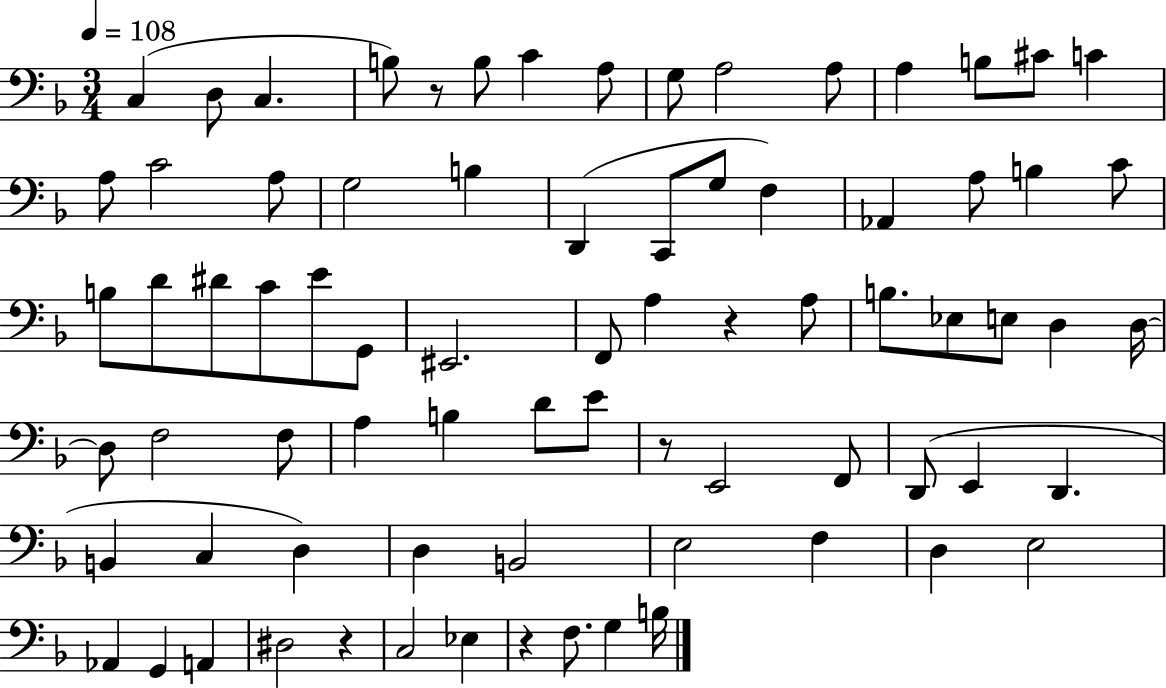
X:1
T:
M:3/4
L:1/8
Q:1/4=108
K:F clef=bass
(C,2 D, C,3 | =B,) z =B, C2 A, | G, A,4 A, | A,2 =B, ^C =C2 |
A, C4 A, | G,4 =B,2 | (D,,2 C,, G, F,2) | _A,,2 =A, =B,2 C |
=B, D ^D C E G,, | ^E,,6 | F,, A,2 z2 A, | =B,3/2 _E, =E, D,2 D,/2- |
D, F,4 F, | A,2 =B,2 D E | z E,,4 F,, | (D,, E,,2 D,,3 |
=B,,2 C,2 D,2) | D,2 =B,,4 | E,4 F,2 | D,2 E,4 |
_A,,2 G,,2 =A,,2 | ^D,4 z2 | C,4 _E,2 | z2 F,3/2 G,2 =B,/2 |]